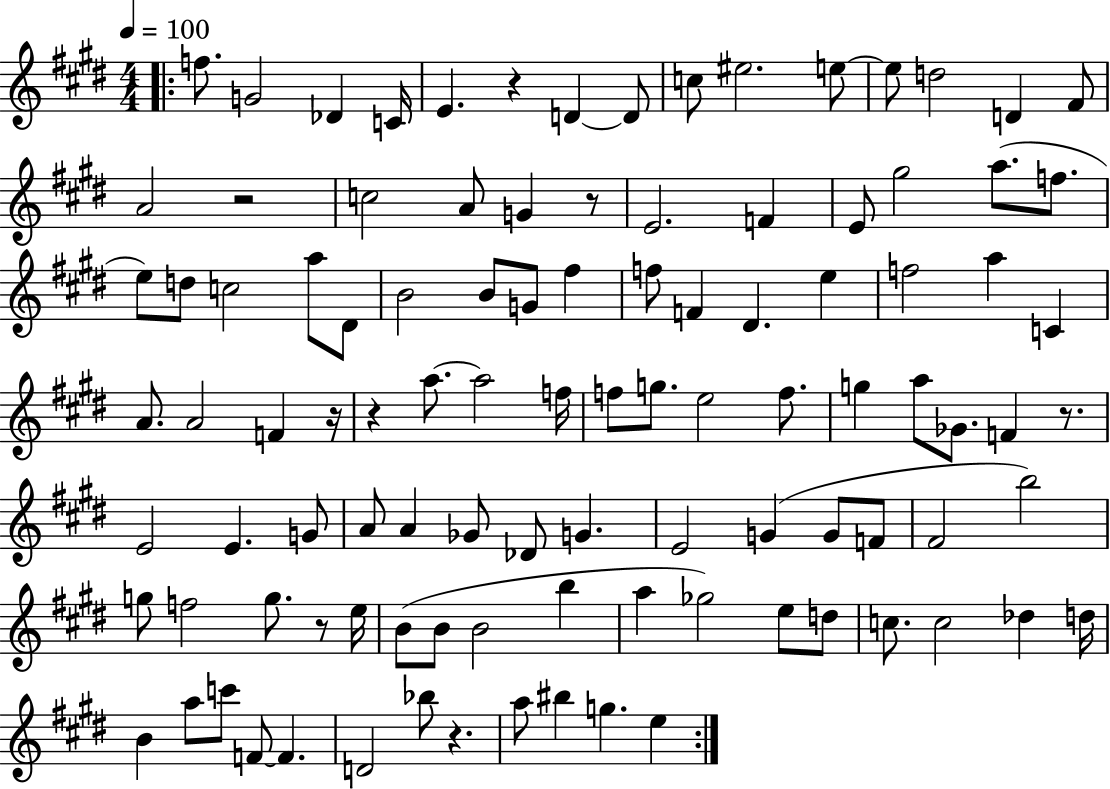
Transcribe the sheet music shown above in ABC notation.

X:1
T:
M:4/4
L:1/8
Q:1/4=100
K:E
|: =f3/2 =G4 _D2 =C/2 | E3 z2 =D2- =D | =c ^e6 =e- | e =d4 =D2 F |
A4 z4 | =c4 A =G2 z | E6 =F2 | E g4 (a3/2 =f3/2 |
e) =d =c4 a ^D | B4 B =G f2 | =f =F2 D3 e2 | =f4 a2 =C2 |
A3/2 A4 =F2 z/2 | z2 a3/2- a4 =f/2 | =f =g3/2 e4 =f3/2 | =g2 a _G3/2 =F2 z3/2 |
E4 E3 =G | A A2 _G _D =G3 | E4 (=G2 =G =F | F4 b4) |
=g =f4 =g3/2 z e/2 | (B B B4 b2 | a2 _g4) e =d | =c3/2 =c4 _d2 =d/2 |
B2 a =c' =F- =F3 | =D4 _b z3 | a ^b2 =g3 e2 :|